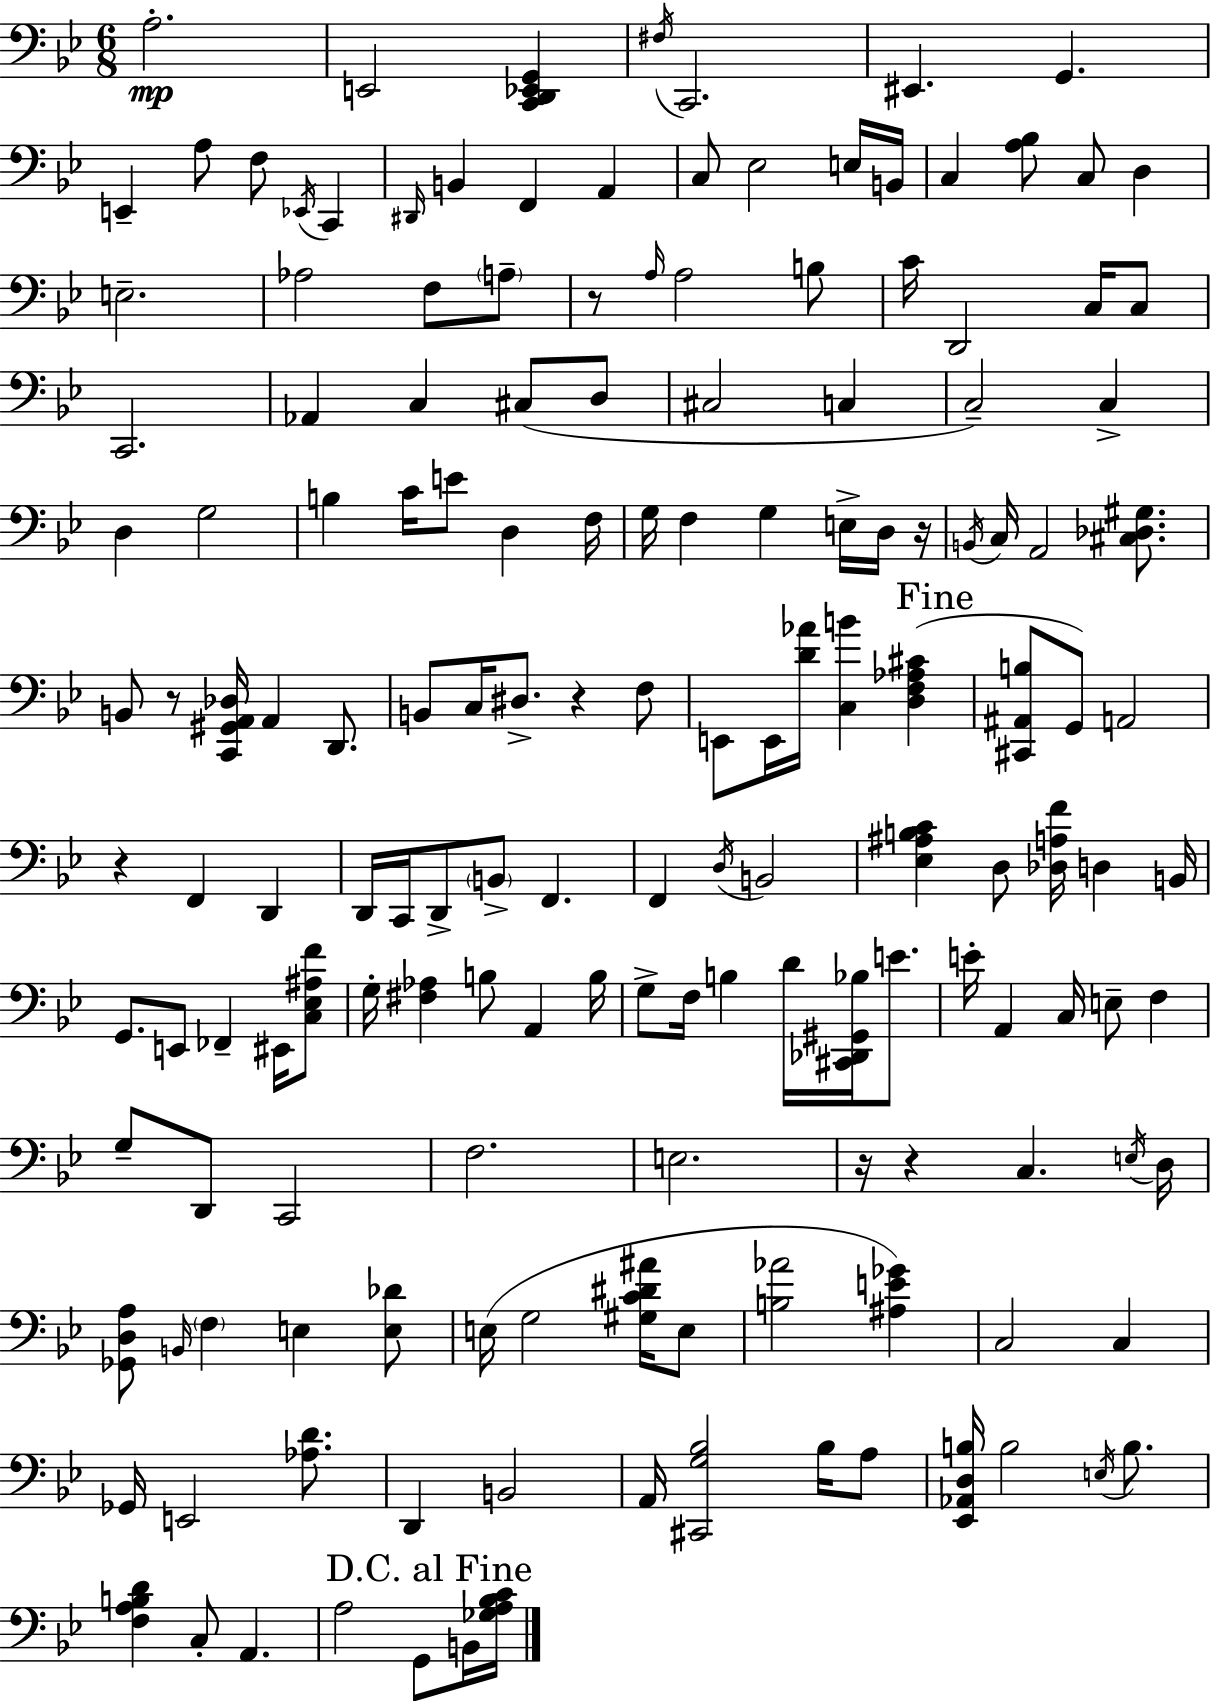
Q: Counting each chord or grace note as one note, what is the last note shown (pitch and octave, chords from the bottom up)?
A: [Gb3,A3,Bb3,C4]